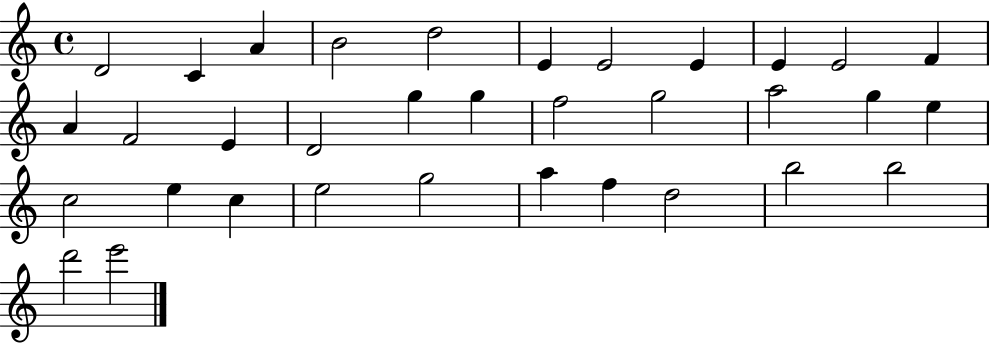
X:1
T:
M:C
L:1/8
K:C
D4 C2 A2 | B4 d4 | E2 E4 E2 | E2 E4 F2 |
A2 F4 E2 | D4 g2 g2 | f4 g4 | a4 g2 e2 |
c4 e2 c2 | e4 g4 | a2 f2 d4 | b4 b4 |
d'4 e'4 |]